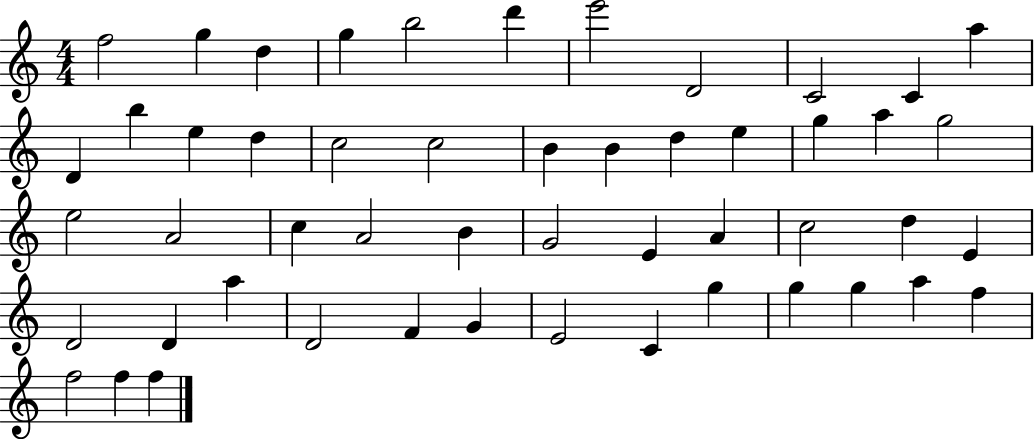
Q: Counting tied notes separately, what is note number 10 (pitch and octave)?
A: C4